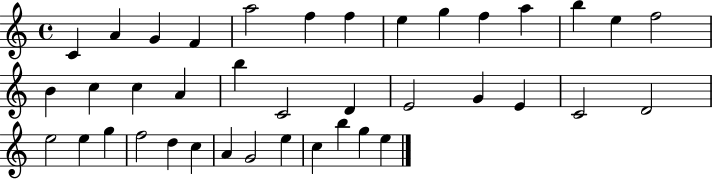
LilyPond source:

{
  \clef treble
  \time 4/4
  \defaultTimeSignature
  \key c \major
  c'4 a'4 g'4 f'4 | a''2 f''4 f''4 | e''4 g''4 f''4 a''4 | b''4 e''4 f''2 | \break b'4 c''4 c''4 a'4 | b''4 c'2 d'4 | e'2 g'4 e'4 | c'2 d'2 | \break e''2 e''4 g''4 | f''2 d''4 c''4 | a'4 g'2 e''4 | c''4 b''4 g''4 e''4 | \break \bar "|."
}